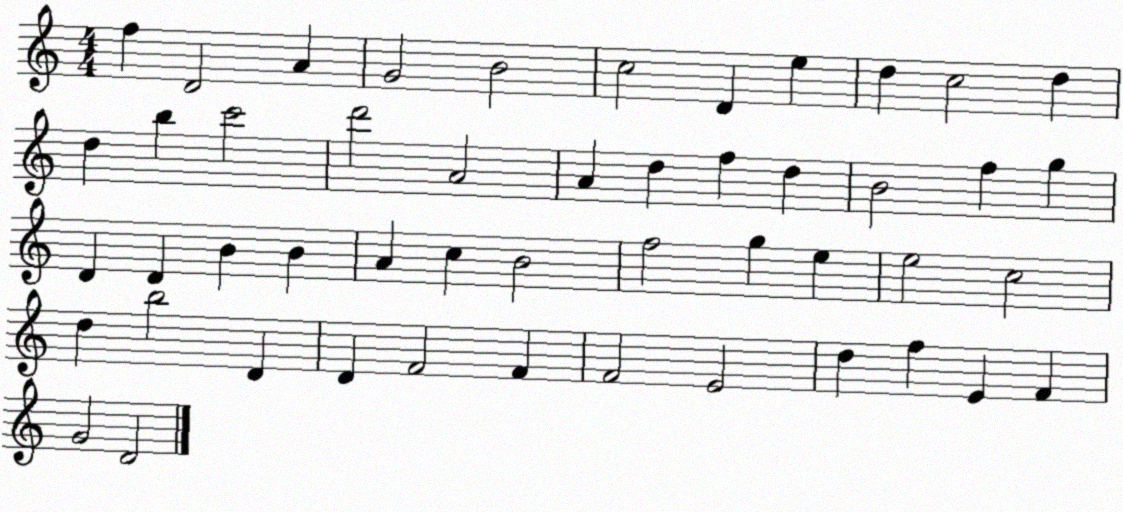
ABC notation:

X:1
T:
M:4/4
L:1/8
K:C
f2 D4 A2 | G4 B4 | c4 D2 e2 | d2 c4 d2 |
d2 b2 c'4 | d'4 A4 | A2 d2 f2 d2 | B4 f2 g2 |
D2 D2 B2 B2 | A2 c2 B4 | f4 g2 e2 | e4 c4 |
d2 b4 D2 | D2 F4 F2 | F4 E4 | d2 f2 E2 F2 |
G4 D4 |]